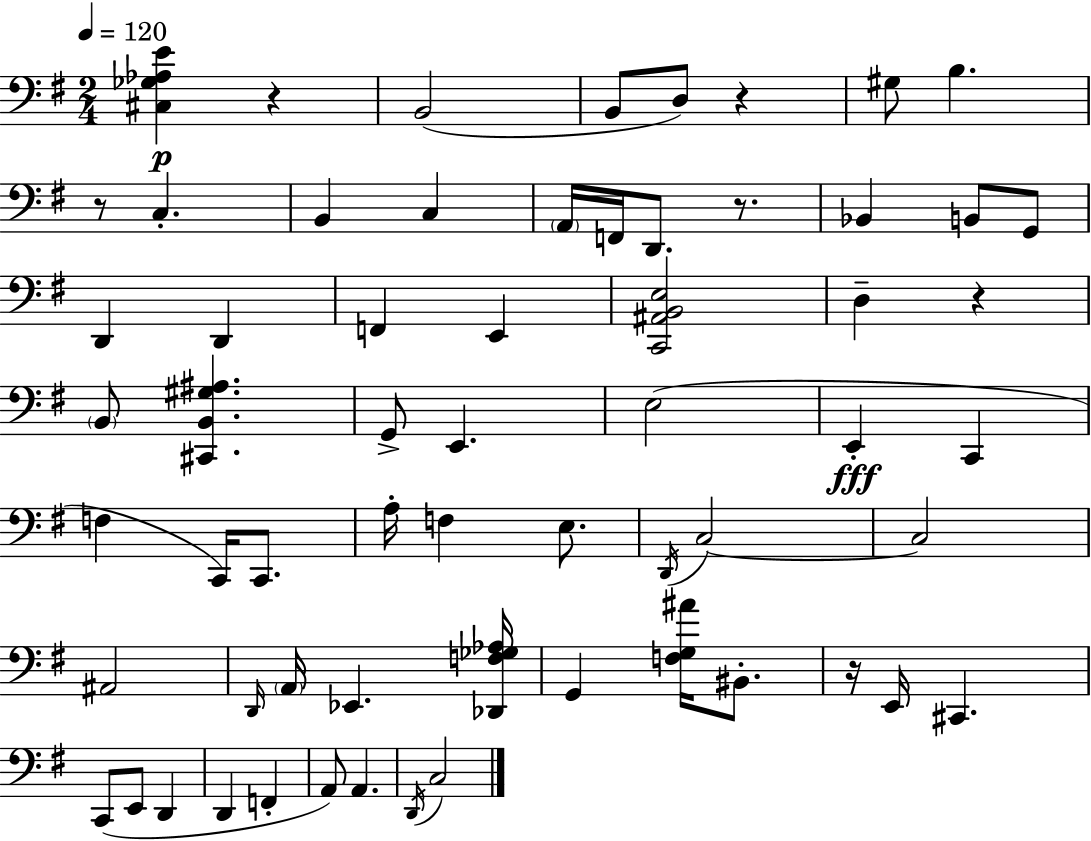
[C#3,Gb3,Ab3,E4]/q R/q B2/h B2/e D3/e R/q G#3/e B3/q. R/e C3/q. B2/q C3/q A2/s F2/s D2/e. R/e. Bb2/q B2/e G2/e D2/q D2/q F2/q E2/q [C2,A#2,B2,E3]/h D3/q R/q B2/e [C#2,B2,G#3,A#3]/q. G2/e E2/q. E3/h E2/q C2/q F3/q C2/s C2/e. A3/s F3/q E3/e. {D2/s} C3/h C3/h A#2/h {D2/s} A2/s Eb2/q. [Db2,F3,Gb3,Ab3]/s G2/q [F3,G3,A#4]/s B#2/e. R/s E2/s C#2/q. C2/e E2/e D2/q D2/q F2/q A2/e A2/q. {D2/s} C3/h